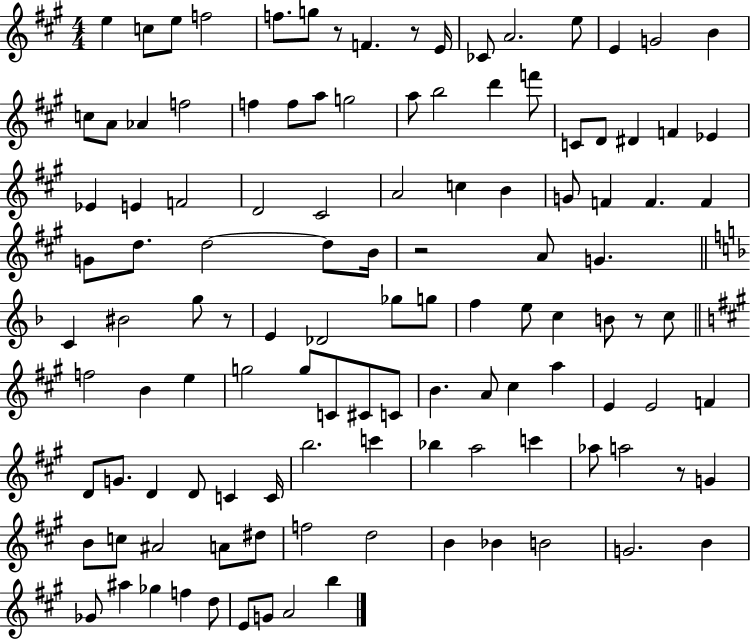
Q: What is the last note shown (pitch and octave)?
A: B5